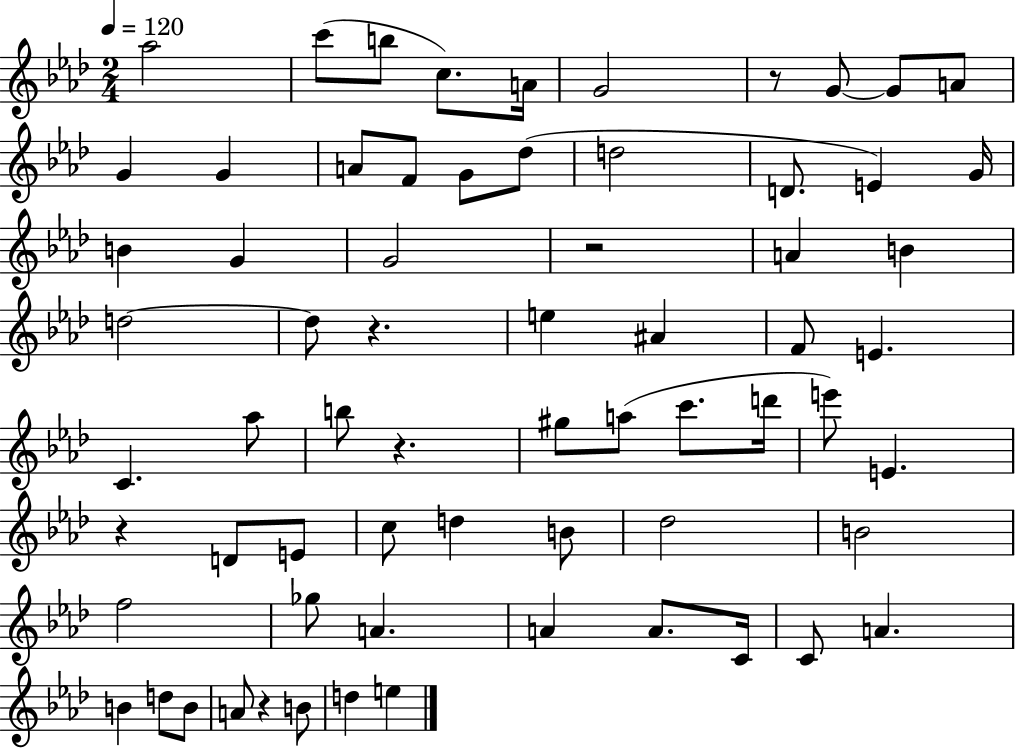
{
  \clef treble
  \numericTimeSignature
  \time 2/4
  \key aes \major
  \tempo 4 = 120
  aes''2 | c'''8( b''8 c''8.) a'16 | g'2 | r8 g'8~ g'8 a'8 | \break g'4 g'4 | a'8 f'8 g'8 des''8( | d''2 | d'8. e'4) g'16 | \break b'4 g'4 | g'2 | r2 | a'4 b'4 | \break d''2~ | d''8 r4. | e''4 ais'4 | f'8 e'4. | \break c'4. aes''8 | b''8 r4. | gis''8 a''8( c'''8. d'''16 | e'''8) e'4. | \break r4 d'8 e'8 | c''8 d''4 b'8 | des''2 | b'2 | \break f''2 | ges''8 a'4. | a'4 a'8. c'16 | c'8 a'4. | \break b'4 d''8 b'8 | a'8 r4 b'8 | d''4 e''4 | \bar "|."
}